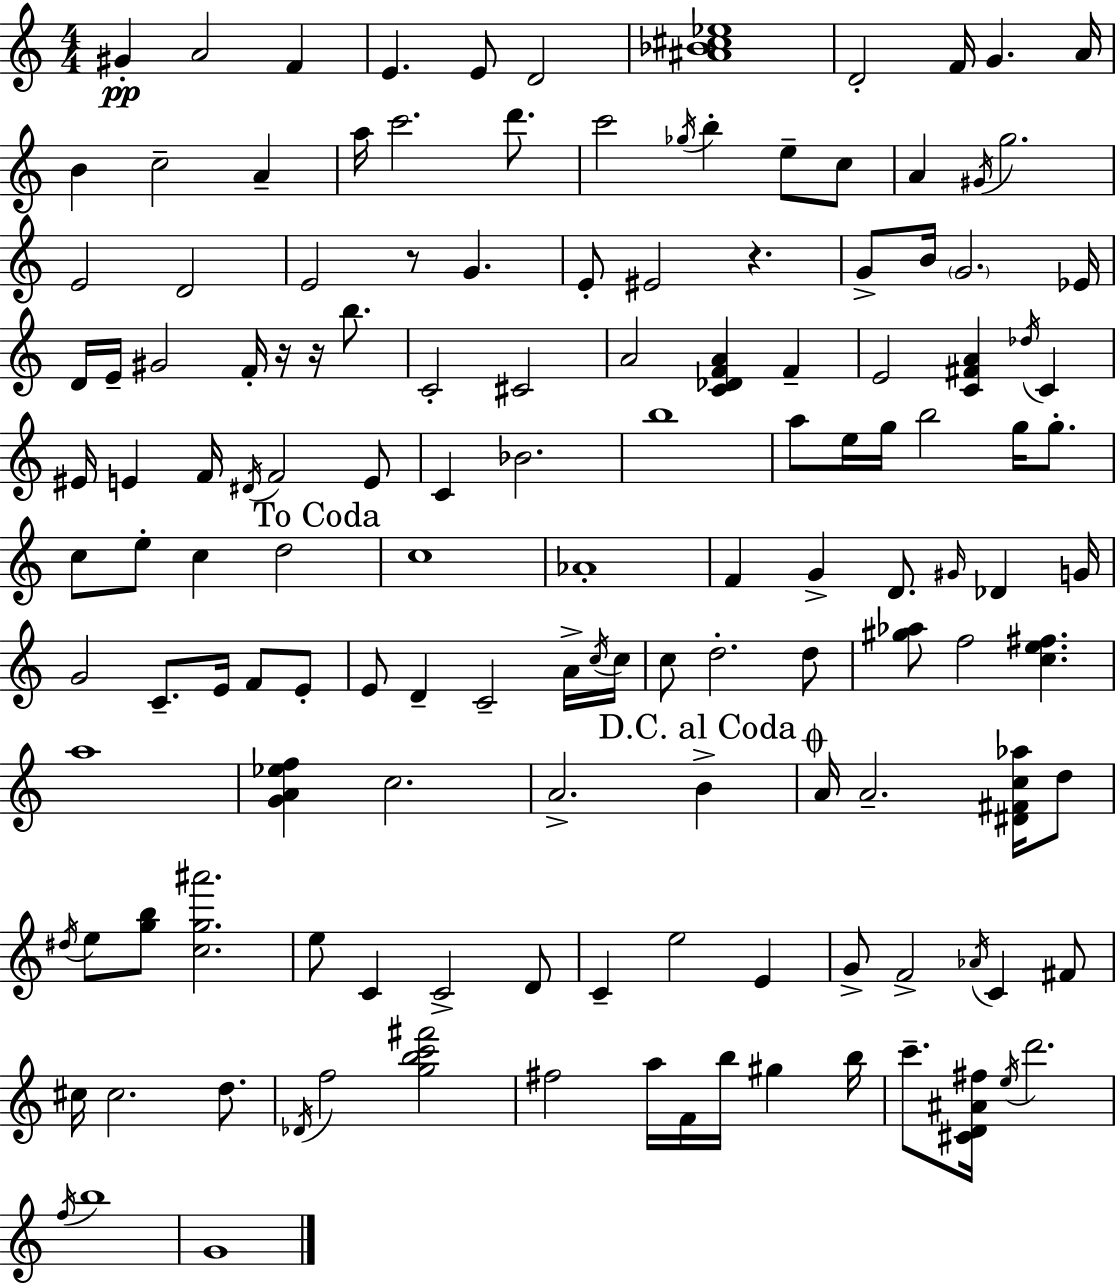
G#4/q A4/h F4/q E4/q. E4/e D4/h [A#4,Bb4,C#5,Eb5]/w D4/h F4/s G4/q. A4/s B4/q C5/h A4/q A5/s C6/h. D6/e. C6/h {Gb5/s} B5/q E5/e C5/e A4/q {G#4/s} G5/h. E4/h D4/h E4/h R/e G4/q. E4/e E#4/h R/q. G4/e B4/s G4/h. Eb4/s D4/s E4/s G#4/h F4/s R/s R/s B5/e. C4/h C#4/h A4/h [C4,Db4,F4,A4]/q F4/q E4/h [C4,F#4,A4]/q {Db5/s} C4/q E#4/s E4/q F4/s {D#4/s} F4/h E4/e C4/q Bb4/h. B5/w A5/e E5/s G5/s B5/h G5/s G5/e. C5/e E5/e C5/q D5/h C5/w Ab4/w F4/q G4/q D4/e. {G#4/s} Db4/q G4/s G4/h C4/e. E4/s F4/e E4/e E4/e D4/q C4/h A4/s {C5/s} C5/s C5/e D5/h. D5/e [G#5,Ab5]/e F5/h [C5,E5,F#5]/q. A5/w [G4,A4,Eb5,F5]/q C5/h. A4/h. B4/q A4/s A4/h. [D#4,F#4,C5,Ab5]/s D5/e {D#5/s} E5/e [G5,B5]/e [C5,G5,A#6]/h. E5/e C4/q C4/h D4/e C4/q E5/h E4/q G4/e F4/h {Ab4/s} C4/q F#4/e C#5/s C#5/h. D5/e. {Db4/s} F5/h [G5,B5,C6,F#6]/h F#5/h A5/s F4/s B5/s G#5/q B5/s C6/e. [C#4,D4,A#4,F#5]/s {E5/s} D6/h. {F5/s} B5/w G4/w